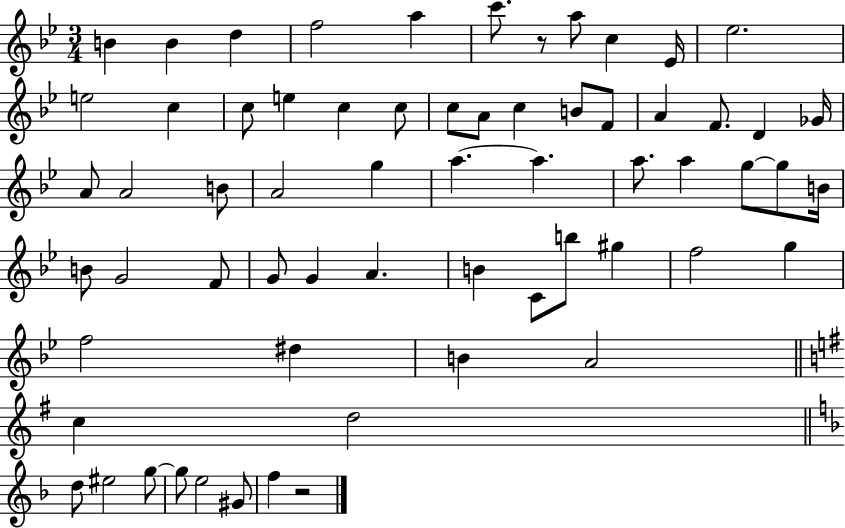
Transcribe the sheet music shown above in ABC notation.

X:1
T:
M:3/4
L:1/8
K:Bb
=B2 =B2 d2 | f4 a2 | c'3/2 z a c2 E/2 | e6 |
=e4 c2 | c =e2 c2 c | c A c2 =B F | A2 F3/2 D2 _G/2 |
A A4 =B | A4 g2 | a3- a3 | a3/2 a2 g- g =B/2 |
=B G4 F | G G2 A3 | =B2 C =b ^g2 | f4 g2 |
f4 ^d2 | =B2 A4 ||
K:G
c2 d4 ||
K:Dm
d ^e4 g- | g e4 ^G | f2 z4 |]